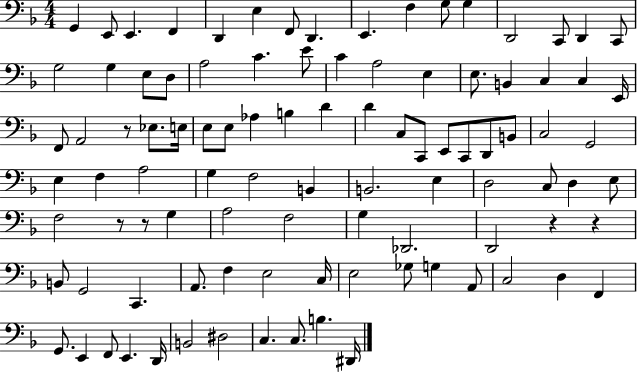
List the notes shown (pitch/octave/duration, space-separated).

G2/q E2/e E2/q. F2/q D2/q E3/q F2/e D2/q. E2/q. F3/q G3/e G3/q D2/h C2/e D2/q C2/e G3/h G3/q E3/e D3/e A3/h C4/q. E4/e C4/q A3/h E3/q E3/e. B2/q C3/q C3/q E2/s F2/e A2/h R/e Eb3/e. E3/s E3/e E3/e Ab3/q B3/q D4/q D4/q C3/e C2/e E2/e C2/e D2/e B2/e C3/h G2/h E3/q F3/q A3/h G3/q F3/h B2/q B2/h. E3/q D3/h C3/e D3/q E3/e F3/h R/e R/e G3/q A3/h F3/h G3/q Db2/h. D2/h R/q R/q B2/e G2/h C2/q. A2/e. F3/q E3/h C3/s E3/h Gb3/e G3/q A2/e C3/h D3/q F2/q G2/e. E2/q F2/e E2/q. D2/s B2/h D#3/h C3/q. C3/e. B3/q. D#2/s